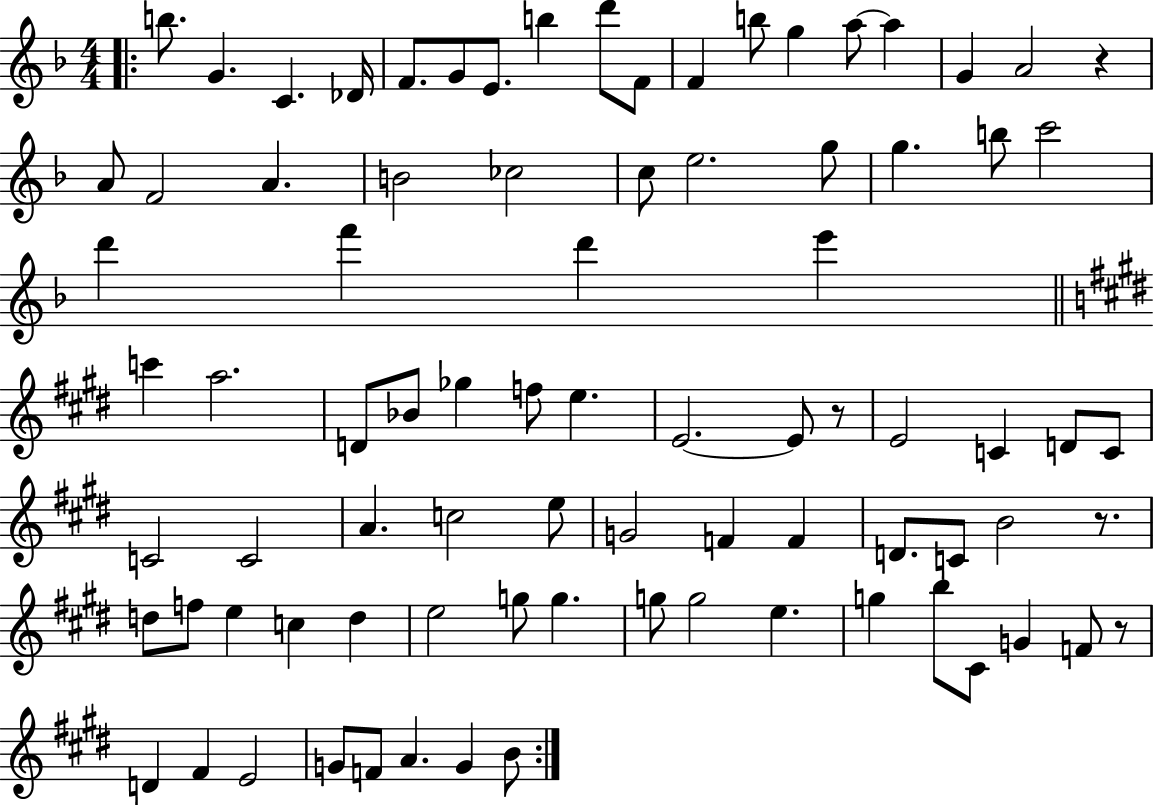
X:1
T:
M:4/4
L:1/8
K:F
|: =b3/2 G3 C3 _D/2 | F3/2 G E3/2 =b2 d' F | F2 =b g2 a- a2 | G2 A4 z2 |
A F4 A3 | =B4 _c4 | c e6 g | g3 =b c'4 |
d'2 f'2 d'2 e'2 ||
K:E
=c'2 a6 | =D _B _g2 =f e3 | E6- E z | E4 =C2 =D =C |
=C4 =C4 | A3 =c4 e | =G4 =F2 =F2 | =D3/2 =C B4 z3/2 |
=d =f e2 =c2 =d2 | e4 =g =g3 | =g =g4 e3 | =g2 b C =G2 =F z |
=D2 F2 E4 | =G =F A3 =G2 B :|